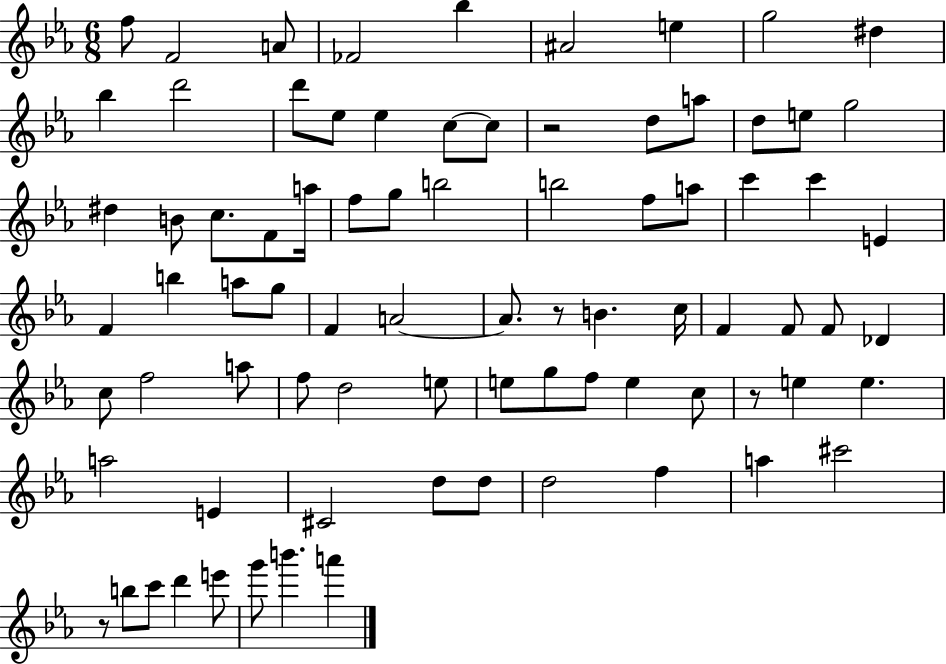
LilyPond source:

{
  \clef treble
  \numericTimeSignature
  \time 6/8
  \key ees \major
  f''8 f'2 a'8 | fes'2 bes''4 | ais'2 e''4 | g''2 dis''4 | \break bes''4 d'''2 | d'''8 ees''8 ees''4 c''8~ c''8 | r2 d''8 a''8 | d''8 e''8 g''2 | \break dis''4 b'8 c''8. f'8 a''16 | f''8 g''8 b''2 | b''2 f''8 a''8 | c'''4 c'''4 e'4 | \break f'4 b''4 a''8 g''8 | f'4 a'2~ | a'8. r8 b'4. c''16 | f'4 f'8 f'8 des'4 | \break c''8 f''2 a''8 | f''8 d''2 e''8 | e''8 g''8 f''8 e''4 c''8 | r8 e''4 e''4. | \break a''2 e'4 | cis'2 d''8 d''8 | d''2 f''4 | a''4 cis'''2 | \break r8 b''8 c'''8 d'''4 e'''8 | g'''8 b'''4. a'''4 | \bar "|."
}